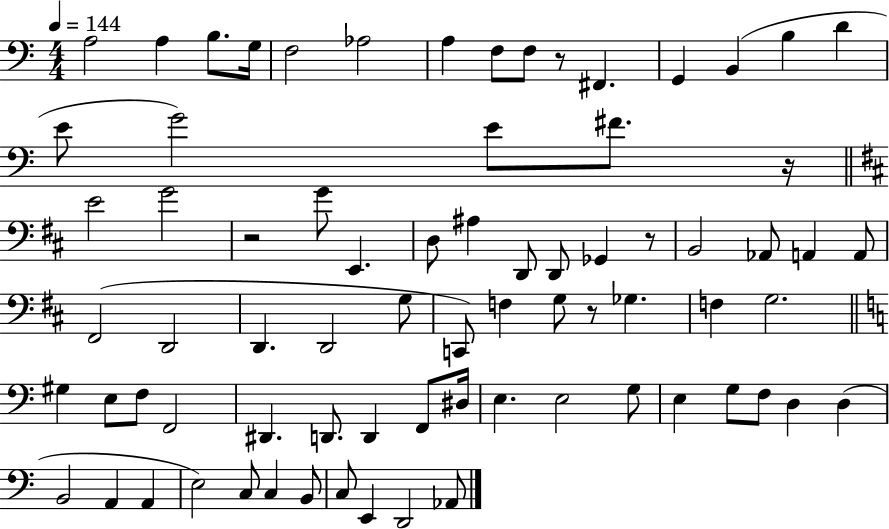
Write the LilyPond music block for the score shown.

{
  \clef bass
  \numericTimeSignature
  \time 4/4
  \key c \major
  \tempo 4 = 144
  a2 a4 b8. g16 | f2 aes2 | a4 f8 f8 r8 fis,4. | g,4 b,4( b4 d'4 | \break e'8 g'2) e'8 fis'8. r16 | \bar "||" \break \key b \minor e'2 g'2 | r2 g'8 e,4. | d8 ais4 d,8 d,8 ges,4 r8 | b,2 aes,8 a,4 a,8 | \break fis,2( d,2 | d,4. d,2 g8 | c,8) f4 g8 r8 ges4. | f4 g2. | \break \bar "||" \break \key c \major gis4 e8 f8 f,2 | dis,4. d,8. d,4 f,8 dis16 | e4. e2 g8 | e4 g8 f8 d4 d4( | \break b,2 a,4 a,4 | e2) c8 c4 b,8 | c8 e,4 d,2 aes,8 | \bar "|."
}